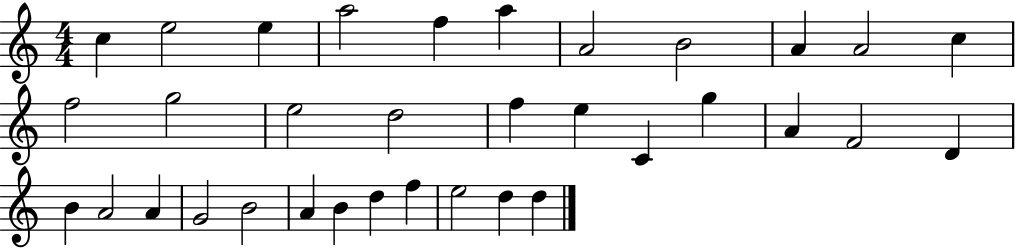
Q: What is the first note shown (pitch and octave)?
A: C5